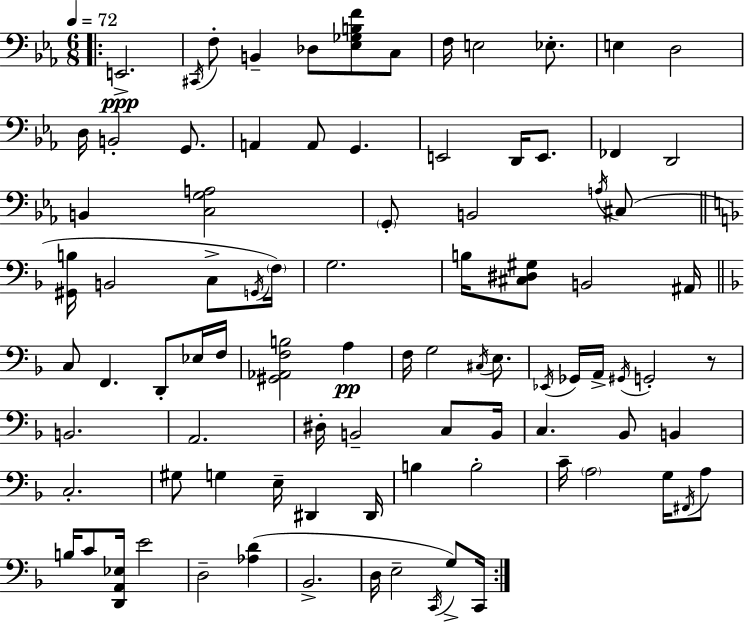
{
  \clef bass
  \numericTimeSignature
  \time 6/8
  \key ees \major
  \tempo 4 = 72
  \repeat volta 2 { \bar ".|:" e,2.->\ppp | \acciaccatura { cis,16 } f8-. b,4-- des8 <ees ges b f'>8 c8 | f16 e2 ees8.-. | e4 d2 | \break d16 b,2-. g,8. | a,4 a,8 g,4. | e,2 d,16 e,8. | fes,4 d,2 | \break b,4 <c g a>2 | \parenthesize g,8-. b,2 \acciaccatura { a16 }( cis8 | \bar "||" \break \key f \major <gis, b>16 b,2 c8-> \acciaccatura { g,16 }) \parenthesize f16 | g2. | b16 <cis dis gis>8 b,2 ais,16 | \bar "||" \break \key f \major c8 f,4. d,8-. ees16 f16 | <gis, aes, f b>2 a4\pp | f16 g2 \acciaccatura { cis16 } e8. | \acciaccatura { ees,16 } ges,16 a,16-> \acciaccatura { gis,16 } g,2-. r8 | \break b,2. | a,2. | dis16-. b,2-- c8 b,16 | c4. bes,8 b,4 | \break c2.-. | gis8 g4 e16-- dis,4 dis,16 | b4 b2-. | c'16-- \parenthesize a2 g16 \acciaccatura { fis,16 } a8 | \break b16 c'8 <d, a, ees>16 e'2 | d2-- <aes d'>4( | bes,2.-> | d16 e2-- \acciaccatura { c,16 } g8->) c,16 | \break }
}